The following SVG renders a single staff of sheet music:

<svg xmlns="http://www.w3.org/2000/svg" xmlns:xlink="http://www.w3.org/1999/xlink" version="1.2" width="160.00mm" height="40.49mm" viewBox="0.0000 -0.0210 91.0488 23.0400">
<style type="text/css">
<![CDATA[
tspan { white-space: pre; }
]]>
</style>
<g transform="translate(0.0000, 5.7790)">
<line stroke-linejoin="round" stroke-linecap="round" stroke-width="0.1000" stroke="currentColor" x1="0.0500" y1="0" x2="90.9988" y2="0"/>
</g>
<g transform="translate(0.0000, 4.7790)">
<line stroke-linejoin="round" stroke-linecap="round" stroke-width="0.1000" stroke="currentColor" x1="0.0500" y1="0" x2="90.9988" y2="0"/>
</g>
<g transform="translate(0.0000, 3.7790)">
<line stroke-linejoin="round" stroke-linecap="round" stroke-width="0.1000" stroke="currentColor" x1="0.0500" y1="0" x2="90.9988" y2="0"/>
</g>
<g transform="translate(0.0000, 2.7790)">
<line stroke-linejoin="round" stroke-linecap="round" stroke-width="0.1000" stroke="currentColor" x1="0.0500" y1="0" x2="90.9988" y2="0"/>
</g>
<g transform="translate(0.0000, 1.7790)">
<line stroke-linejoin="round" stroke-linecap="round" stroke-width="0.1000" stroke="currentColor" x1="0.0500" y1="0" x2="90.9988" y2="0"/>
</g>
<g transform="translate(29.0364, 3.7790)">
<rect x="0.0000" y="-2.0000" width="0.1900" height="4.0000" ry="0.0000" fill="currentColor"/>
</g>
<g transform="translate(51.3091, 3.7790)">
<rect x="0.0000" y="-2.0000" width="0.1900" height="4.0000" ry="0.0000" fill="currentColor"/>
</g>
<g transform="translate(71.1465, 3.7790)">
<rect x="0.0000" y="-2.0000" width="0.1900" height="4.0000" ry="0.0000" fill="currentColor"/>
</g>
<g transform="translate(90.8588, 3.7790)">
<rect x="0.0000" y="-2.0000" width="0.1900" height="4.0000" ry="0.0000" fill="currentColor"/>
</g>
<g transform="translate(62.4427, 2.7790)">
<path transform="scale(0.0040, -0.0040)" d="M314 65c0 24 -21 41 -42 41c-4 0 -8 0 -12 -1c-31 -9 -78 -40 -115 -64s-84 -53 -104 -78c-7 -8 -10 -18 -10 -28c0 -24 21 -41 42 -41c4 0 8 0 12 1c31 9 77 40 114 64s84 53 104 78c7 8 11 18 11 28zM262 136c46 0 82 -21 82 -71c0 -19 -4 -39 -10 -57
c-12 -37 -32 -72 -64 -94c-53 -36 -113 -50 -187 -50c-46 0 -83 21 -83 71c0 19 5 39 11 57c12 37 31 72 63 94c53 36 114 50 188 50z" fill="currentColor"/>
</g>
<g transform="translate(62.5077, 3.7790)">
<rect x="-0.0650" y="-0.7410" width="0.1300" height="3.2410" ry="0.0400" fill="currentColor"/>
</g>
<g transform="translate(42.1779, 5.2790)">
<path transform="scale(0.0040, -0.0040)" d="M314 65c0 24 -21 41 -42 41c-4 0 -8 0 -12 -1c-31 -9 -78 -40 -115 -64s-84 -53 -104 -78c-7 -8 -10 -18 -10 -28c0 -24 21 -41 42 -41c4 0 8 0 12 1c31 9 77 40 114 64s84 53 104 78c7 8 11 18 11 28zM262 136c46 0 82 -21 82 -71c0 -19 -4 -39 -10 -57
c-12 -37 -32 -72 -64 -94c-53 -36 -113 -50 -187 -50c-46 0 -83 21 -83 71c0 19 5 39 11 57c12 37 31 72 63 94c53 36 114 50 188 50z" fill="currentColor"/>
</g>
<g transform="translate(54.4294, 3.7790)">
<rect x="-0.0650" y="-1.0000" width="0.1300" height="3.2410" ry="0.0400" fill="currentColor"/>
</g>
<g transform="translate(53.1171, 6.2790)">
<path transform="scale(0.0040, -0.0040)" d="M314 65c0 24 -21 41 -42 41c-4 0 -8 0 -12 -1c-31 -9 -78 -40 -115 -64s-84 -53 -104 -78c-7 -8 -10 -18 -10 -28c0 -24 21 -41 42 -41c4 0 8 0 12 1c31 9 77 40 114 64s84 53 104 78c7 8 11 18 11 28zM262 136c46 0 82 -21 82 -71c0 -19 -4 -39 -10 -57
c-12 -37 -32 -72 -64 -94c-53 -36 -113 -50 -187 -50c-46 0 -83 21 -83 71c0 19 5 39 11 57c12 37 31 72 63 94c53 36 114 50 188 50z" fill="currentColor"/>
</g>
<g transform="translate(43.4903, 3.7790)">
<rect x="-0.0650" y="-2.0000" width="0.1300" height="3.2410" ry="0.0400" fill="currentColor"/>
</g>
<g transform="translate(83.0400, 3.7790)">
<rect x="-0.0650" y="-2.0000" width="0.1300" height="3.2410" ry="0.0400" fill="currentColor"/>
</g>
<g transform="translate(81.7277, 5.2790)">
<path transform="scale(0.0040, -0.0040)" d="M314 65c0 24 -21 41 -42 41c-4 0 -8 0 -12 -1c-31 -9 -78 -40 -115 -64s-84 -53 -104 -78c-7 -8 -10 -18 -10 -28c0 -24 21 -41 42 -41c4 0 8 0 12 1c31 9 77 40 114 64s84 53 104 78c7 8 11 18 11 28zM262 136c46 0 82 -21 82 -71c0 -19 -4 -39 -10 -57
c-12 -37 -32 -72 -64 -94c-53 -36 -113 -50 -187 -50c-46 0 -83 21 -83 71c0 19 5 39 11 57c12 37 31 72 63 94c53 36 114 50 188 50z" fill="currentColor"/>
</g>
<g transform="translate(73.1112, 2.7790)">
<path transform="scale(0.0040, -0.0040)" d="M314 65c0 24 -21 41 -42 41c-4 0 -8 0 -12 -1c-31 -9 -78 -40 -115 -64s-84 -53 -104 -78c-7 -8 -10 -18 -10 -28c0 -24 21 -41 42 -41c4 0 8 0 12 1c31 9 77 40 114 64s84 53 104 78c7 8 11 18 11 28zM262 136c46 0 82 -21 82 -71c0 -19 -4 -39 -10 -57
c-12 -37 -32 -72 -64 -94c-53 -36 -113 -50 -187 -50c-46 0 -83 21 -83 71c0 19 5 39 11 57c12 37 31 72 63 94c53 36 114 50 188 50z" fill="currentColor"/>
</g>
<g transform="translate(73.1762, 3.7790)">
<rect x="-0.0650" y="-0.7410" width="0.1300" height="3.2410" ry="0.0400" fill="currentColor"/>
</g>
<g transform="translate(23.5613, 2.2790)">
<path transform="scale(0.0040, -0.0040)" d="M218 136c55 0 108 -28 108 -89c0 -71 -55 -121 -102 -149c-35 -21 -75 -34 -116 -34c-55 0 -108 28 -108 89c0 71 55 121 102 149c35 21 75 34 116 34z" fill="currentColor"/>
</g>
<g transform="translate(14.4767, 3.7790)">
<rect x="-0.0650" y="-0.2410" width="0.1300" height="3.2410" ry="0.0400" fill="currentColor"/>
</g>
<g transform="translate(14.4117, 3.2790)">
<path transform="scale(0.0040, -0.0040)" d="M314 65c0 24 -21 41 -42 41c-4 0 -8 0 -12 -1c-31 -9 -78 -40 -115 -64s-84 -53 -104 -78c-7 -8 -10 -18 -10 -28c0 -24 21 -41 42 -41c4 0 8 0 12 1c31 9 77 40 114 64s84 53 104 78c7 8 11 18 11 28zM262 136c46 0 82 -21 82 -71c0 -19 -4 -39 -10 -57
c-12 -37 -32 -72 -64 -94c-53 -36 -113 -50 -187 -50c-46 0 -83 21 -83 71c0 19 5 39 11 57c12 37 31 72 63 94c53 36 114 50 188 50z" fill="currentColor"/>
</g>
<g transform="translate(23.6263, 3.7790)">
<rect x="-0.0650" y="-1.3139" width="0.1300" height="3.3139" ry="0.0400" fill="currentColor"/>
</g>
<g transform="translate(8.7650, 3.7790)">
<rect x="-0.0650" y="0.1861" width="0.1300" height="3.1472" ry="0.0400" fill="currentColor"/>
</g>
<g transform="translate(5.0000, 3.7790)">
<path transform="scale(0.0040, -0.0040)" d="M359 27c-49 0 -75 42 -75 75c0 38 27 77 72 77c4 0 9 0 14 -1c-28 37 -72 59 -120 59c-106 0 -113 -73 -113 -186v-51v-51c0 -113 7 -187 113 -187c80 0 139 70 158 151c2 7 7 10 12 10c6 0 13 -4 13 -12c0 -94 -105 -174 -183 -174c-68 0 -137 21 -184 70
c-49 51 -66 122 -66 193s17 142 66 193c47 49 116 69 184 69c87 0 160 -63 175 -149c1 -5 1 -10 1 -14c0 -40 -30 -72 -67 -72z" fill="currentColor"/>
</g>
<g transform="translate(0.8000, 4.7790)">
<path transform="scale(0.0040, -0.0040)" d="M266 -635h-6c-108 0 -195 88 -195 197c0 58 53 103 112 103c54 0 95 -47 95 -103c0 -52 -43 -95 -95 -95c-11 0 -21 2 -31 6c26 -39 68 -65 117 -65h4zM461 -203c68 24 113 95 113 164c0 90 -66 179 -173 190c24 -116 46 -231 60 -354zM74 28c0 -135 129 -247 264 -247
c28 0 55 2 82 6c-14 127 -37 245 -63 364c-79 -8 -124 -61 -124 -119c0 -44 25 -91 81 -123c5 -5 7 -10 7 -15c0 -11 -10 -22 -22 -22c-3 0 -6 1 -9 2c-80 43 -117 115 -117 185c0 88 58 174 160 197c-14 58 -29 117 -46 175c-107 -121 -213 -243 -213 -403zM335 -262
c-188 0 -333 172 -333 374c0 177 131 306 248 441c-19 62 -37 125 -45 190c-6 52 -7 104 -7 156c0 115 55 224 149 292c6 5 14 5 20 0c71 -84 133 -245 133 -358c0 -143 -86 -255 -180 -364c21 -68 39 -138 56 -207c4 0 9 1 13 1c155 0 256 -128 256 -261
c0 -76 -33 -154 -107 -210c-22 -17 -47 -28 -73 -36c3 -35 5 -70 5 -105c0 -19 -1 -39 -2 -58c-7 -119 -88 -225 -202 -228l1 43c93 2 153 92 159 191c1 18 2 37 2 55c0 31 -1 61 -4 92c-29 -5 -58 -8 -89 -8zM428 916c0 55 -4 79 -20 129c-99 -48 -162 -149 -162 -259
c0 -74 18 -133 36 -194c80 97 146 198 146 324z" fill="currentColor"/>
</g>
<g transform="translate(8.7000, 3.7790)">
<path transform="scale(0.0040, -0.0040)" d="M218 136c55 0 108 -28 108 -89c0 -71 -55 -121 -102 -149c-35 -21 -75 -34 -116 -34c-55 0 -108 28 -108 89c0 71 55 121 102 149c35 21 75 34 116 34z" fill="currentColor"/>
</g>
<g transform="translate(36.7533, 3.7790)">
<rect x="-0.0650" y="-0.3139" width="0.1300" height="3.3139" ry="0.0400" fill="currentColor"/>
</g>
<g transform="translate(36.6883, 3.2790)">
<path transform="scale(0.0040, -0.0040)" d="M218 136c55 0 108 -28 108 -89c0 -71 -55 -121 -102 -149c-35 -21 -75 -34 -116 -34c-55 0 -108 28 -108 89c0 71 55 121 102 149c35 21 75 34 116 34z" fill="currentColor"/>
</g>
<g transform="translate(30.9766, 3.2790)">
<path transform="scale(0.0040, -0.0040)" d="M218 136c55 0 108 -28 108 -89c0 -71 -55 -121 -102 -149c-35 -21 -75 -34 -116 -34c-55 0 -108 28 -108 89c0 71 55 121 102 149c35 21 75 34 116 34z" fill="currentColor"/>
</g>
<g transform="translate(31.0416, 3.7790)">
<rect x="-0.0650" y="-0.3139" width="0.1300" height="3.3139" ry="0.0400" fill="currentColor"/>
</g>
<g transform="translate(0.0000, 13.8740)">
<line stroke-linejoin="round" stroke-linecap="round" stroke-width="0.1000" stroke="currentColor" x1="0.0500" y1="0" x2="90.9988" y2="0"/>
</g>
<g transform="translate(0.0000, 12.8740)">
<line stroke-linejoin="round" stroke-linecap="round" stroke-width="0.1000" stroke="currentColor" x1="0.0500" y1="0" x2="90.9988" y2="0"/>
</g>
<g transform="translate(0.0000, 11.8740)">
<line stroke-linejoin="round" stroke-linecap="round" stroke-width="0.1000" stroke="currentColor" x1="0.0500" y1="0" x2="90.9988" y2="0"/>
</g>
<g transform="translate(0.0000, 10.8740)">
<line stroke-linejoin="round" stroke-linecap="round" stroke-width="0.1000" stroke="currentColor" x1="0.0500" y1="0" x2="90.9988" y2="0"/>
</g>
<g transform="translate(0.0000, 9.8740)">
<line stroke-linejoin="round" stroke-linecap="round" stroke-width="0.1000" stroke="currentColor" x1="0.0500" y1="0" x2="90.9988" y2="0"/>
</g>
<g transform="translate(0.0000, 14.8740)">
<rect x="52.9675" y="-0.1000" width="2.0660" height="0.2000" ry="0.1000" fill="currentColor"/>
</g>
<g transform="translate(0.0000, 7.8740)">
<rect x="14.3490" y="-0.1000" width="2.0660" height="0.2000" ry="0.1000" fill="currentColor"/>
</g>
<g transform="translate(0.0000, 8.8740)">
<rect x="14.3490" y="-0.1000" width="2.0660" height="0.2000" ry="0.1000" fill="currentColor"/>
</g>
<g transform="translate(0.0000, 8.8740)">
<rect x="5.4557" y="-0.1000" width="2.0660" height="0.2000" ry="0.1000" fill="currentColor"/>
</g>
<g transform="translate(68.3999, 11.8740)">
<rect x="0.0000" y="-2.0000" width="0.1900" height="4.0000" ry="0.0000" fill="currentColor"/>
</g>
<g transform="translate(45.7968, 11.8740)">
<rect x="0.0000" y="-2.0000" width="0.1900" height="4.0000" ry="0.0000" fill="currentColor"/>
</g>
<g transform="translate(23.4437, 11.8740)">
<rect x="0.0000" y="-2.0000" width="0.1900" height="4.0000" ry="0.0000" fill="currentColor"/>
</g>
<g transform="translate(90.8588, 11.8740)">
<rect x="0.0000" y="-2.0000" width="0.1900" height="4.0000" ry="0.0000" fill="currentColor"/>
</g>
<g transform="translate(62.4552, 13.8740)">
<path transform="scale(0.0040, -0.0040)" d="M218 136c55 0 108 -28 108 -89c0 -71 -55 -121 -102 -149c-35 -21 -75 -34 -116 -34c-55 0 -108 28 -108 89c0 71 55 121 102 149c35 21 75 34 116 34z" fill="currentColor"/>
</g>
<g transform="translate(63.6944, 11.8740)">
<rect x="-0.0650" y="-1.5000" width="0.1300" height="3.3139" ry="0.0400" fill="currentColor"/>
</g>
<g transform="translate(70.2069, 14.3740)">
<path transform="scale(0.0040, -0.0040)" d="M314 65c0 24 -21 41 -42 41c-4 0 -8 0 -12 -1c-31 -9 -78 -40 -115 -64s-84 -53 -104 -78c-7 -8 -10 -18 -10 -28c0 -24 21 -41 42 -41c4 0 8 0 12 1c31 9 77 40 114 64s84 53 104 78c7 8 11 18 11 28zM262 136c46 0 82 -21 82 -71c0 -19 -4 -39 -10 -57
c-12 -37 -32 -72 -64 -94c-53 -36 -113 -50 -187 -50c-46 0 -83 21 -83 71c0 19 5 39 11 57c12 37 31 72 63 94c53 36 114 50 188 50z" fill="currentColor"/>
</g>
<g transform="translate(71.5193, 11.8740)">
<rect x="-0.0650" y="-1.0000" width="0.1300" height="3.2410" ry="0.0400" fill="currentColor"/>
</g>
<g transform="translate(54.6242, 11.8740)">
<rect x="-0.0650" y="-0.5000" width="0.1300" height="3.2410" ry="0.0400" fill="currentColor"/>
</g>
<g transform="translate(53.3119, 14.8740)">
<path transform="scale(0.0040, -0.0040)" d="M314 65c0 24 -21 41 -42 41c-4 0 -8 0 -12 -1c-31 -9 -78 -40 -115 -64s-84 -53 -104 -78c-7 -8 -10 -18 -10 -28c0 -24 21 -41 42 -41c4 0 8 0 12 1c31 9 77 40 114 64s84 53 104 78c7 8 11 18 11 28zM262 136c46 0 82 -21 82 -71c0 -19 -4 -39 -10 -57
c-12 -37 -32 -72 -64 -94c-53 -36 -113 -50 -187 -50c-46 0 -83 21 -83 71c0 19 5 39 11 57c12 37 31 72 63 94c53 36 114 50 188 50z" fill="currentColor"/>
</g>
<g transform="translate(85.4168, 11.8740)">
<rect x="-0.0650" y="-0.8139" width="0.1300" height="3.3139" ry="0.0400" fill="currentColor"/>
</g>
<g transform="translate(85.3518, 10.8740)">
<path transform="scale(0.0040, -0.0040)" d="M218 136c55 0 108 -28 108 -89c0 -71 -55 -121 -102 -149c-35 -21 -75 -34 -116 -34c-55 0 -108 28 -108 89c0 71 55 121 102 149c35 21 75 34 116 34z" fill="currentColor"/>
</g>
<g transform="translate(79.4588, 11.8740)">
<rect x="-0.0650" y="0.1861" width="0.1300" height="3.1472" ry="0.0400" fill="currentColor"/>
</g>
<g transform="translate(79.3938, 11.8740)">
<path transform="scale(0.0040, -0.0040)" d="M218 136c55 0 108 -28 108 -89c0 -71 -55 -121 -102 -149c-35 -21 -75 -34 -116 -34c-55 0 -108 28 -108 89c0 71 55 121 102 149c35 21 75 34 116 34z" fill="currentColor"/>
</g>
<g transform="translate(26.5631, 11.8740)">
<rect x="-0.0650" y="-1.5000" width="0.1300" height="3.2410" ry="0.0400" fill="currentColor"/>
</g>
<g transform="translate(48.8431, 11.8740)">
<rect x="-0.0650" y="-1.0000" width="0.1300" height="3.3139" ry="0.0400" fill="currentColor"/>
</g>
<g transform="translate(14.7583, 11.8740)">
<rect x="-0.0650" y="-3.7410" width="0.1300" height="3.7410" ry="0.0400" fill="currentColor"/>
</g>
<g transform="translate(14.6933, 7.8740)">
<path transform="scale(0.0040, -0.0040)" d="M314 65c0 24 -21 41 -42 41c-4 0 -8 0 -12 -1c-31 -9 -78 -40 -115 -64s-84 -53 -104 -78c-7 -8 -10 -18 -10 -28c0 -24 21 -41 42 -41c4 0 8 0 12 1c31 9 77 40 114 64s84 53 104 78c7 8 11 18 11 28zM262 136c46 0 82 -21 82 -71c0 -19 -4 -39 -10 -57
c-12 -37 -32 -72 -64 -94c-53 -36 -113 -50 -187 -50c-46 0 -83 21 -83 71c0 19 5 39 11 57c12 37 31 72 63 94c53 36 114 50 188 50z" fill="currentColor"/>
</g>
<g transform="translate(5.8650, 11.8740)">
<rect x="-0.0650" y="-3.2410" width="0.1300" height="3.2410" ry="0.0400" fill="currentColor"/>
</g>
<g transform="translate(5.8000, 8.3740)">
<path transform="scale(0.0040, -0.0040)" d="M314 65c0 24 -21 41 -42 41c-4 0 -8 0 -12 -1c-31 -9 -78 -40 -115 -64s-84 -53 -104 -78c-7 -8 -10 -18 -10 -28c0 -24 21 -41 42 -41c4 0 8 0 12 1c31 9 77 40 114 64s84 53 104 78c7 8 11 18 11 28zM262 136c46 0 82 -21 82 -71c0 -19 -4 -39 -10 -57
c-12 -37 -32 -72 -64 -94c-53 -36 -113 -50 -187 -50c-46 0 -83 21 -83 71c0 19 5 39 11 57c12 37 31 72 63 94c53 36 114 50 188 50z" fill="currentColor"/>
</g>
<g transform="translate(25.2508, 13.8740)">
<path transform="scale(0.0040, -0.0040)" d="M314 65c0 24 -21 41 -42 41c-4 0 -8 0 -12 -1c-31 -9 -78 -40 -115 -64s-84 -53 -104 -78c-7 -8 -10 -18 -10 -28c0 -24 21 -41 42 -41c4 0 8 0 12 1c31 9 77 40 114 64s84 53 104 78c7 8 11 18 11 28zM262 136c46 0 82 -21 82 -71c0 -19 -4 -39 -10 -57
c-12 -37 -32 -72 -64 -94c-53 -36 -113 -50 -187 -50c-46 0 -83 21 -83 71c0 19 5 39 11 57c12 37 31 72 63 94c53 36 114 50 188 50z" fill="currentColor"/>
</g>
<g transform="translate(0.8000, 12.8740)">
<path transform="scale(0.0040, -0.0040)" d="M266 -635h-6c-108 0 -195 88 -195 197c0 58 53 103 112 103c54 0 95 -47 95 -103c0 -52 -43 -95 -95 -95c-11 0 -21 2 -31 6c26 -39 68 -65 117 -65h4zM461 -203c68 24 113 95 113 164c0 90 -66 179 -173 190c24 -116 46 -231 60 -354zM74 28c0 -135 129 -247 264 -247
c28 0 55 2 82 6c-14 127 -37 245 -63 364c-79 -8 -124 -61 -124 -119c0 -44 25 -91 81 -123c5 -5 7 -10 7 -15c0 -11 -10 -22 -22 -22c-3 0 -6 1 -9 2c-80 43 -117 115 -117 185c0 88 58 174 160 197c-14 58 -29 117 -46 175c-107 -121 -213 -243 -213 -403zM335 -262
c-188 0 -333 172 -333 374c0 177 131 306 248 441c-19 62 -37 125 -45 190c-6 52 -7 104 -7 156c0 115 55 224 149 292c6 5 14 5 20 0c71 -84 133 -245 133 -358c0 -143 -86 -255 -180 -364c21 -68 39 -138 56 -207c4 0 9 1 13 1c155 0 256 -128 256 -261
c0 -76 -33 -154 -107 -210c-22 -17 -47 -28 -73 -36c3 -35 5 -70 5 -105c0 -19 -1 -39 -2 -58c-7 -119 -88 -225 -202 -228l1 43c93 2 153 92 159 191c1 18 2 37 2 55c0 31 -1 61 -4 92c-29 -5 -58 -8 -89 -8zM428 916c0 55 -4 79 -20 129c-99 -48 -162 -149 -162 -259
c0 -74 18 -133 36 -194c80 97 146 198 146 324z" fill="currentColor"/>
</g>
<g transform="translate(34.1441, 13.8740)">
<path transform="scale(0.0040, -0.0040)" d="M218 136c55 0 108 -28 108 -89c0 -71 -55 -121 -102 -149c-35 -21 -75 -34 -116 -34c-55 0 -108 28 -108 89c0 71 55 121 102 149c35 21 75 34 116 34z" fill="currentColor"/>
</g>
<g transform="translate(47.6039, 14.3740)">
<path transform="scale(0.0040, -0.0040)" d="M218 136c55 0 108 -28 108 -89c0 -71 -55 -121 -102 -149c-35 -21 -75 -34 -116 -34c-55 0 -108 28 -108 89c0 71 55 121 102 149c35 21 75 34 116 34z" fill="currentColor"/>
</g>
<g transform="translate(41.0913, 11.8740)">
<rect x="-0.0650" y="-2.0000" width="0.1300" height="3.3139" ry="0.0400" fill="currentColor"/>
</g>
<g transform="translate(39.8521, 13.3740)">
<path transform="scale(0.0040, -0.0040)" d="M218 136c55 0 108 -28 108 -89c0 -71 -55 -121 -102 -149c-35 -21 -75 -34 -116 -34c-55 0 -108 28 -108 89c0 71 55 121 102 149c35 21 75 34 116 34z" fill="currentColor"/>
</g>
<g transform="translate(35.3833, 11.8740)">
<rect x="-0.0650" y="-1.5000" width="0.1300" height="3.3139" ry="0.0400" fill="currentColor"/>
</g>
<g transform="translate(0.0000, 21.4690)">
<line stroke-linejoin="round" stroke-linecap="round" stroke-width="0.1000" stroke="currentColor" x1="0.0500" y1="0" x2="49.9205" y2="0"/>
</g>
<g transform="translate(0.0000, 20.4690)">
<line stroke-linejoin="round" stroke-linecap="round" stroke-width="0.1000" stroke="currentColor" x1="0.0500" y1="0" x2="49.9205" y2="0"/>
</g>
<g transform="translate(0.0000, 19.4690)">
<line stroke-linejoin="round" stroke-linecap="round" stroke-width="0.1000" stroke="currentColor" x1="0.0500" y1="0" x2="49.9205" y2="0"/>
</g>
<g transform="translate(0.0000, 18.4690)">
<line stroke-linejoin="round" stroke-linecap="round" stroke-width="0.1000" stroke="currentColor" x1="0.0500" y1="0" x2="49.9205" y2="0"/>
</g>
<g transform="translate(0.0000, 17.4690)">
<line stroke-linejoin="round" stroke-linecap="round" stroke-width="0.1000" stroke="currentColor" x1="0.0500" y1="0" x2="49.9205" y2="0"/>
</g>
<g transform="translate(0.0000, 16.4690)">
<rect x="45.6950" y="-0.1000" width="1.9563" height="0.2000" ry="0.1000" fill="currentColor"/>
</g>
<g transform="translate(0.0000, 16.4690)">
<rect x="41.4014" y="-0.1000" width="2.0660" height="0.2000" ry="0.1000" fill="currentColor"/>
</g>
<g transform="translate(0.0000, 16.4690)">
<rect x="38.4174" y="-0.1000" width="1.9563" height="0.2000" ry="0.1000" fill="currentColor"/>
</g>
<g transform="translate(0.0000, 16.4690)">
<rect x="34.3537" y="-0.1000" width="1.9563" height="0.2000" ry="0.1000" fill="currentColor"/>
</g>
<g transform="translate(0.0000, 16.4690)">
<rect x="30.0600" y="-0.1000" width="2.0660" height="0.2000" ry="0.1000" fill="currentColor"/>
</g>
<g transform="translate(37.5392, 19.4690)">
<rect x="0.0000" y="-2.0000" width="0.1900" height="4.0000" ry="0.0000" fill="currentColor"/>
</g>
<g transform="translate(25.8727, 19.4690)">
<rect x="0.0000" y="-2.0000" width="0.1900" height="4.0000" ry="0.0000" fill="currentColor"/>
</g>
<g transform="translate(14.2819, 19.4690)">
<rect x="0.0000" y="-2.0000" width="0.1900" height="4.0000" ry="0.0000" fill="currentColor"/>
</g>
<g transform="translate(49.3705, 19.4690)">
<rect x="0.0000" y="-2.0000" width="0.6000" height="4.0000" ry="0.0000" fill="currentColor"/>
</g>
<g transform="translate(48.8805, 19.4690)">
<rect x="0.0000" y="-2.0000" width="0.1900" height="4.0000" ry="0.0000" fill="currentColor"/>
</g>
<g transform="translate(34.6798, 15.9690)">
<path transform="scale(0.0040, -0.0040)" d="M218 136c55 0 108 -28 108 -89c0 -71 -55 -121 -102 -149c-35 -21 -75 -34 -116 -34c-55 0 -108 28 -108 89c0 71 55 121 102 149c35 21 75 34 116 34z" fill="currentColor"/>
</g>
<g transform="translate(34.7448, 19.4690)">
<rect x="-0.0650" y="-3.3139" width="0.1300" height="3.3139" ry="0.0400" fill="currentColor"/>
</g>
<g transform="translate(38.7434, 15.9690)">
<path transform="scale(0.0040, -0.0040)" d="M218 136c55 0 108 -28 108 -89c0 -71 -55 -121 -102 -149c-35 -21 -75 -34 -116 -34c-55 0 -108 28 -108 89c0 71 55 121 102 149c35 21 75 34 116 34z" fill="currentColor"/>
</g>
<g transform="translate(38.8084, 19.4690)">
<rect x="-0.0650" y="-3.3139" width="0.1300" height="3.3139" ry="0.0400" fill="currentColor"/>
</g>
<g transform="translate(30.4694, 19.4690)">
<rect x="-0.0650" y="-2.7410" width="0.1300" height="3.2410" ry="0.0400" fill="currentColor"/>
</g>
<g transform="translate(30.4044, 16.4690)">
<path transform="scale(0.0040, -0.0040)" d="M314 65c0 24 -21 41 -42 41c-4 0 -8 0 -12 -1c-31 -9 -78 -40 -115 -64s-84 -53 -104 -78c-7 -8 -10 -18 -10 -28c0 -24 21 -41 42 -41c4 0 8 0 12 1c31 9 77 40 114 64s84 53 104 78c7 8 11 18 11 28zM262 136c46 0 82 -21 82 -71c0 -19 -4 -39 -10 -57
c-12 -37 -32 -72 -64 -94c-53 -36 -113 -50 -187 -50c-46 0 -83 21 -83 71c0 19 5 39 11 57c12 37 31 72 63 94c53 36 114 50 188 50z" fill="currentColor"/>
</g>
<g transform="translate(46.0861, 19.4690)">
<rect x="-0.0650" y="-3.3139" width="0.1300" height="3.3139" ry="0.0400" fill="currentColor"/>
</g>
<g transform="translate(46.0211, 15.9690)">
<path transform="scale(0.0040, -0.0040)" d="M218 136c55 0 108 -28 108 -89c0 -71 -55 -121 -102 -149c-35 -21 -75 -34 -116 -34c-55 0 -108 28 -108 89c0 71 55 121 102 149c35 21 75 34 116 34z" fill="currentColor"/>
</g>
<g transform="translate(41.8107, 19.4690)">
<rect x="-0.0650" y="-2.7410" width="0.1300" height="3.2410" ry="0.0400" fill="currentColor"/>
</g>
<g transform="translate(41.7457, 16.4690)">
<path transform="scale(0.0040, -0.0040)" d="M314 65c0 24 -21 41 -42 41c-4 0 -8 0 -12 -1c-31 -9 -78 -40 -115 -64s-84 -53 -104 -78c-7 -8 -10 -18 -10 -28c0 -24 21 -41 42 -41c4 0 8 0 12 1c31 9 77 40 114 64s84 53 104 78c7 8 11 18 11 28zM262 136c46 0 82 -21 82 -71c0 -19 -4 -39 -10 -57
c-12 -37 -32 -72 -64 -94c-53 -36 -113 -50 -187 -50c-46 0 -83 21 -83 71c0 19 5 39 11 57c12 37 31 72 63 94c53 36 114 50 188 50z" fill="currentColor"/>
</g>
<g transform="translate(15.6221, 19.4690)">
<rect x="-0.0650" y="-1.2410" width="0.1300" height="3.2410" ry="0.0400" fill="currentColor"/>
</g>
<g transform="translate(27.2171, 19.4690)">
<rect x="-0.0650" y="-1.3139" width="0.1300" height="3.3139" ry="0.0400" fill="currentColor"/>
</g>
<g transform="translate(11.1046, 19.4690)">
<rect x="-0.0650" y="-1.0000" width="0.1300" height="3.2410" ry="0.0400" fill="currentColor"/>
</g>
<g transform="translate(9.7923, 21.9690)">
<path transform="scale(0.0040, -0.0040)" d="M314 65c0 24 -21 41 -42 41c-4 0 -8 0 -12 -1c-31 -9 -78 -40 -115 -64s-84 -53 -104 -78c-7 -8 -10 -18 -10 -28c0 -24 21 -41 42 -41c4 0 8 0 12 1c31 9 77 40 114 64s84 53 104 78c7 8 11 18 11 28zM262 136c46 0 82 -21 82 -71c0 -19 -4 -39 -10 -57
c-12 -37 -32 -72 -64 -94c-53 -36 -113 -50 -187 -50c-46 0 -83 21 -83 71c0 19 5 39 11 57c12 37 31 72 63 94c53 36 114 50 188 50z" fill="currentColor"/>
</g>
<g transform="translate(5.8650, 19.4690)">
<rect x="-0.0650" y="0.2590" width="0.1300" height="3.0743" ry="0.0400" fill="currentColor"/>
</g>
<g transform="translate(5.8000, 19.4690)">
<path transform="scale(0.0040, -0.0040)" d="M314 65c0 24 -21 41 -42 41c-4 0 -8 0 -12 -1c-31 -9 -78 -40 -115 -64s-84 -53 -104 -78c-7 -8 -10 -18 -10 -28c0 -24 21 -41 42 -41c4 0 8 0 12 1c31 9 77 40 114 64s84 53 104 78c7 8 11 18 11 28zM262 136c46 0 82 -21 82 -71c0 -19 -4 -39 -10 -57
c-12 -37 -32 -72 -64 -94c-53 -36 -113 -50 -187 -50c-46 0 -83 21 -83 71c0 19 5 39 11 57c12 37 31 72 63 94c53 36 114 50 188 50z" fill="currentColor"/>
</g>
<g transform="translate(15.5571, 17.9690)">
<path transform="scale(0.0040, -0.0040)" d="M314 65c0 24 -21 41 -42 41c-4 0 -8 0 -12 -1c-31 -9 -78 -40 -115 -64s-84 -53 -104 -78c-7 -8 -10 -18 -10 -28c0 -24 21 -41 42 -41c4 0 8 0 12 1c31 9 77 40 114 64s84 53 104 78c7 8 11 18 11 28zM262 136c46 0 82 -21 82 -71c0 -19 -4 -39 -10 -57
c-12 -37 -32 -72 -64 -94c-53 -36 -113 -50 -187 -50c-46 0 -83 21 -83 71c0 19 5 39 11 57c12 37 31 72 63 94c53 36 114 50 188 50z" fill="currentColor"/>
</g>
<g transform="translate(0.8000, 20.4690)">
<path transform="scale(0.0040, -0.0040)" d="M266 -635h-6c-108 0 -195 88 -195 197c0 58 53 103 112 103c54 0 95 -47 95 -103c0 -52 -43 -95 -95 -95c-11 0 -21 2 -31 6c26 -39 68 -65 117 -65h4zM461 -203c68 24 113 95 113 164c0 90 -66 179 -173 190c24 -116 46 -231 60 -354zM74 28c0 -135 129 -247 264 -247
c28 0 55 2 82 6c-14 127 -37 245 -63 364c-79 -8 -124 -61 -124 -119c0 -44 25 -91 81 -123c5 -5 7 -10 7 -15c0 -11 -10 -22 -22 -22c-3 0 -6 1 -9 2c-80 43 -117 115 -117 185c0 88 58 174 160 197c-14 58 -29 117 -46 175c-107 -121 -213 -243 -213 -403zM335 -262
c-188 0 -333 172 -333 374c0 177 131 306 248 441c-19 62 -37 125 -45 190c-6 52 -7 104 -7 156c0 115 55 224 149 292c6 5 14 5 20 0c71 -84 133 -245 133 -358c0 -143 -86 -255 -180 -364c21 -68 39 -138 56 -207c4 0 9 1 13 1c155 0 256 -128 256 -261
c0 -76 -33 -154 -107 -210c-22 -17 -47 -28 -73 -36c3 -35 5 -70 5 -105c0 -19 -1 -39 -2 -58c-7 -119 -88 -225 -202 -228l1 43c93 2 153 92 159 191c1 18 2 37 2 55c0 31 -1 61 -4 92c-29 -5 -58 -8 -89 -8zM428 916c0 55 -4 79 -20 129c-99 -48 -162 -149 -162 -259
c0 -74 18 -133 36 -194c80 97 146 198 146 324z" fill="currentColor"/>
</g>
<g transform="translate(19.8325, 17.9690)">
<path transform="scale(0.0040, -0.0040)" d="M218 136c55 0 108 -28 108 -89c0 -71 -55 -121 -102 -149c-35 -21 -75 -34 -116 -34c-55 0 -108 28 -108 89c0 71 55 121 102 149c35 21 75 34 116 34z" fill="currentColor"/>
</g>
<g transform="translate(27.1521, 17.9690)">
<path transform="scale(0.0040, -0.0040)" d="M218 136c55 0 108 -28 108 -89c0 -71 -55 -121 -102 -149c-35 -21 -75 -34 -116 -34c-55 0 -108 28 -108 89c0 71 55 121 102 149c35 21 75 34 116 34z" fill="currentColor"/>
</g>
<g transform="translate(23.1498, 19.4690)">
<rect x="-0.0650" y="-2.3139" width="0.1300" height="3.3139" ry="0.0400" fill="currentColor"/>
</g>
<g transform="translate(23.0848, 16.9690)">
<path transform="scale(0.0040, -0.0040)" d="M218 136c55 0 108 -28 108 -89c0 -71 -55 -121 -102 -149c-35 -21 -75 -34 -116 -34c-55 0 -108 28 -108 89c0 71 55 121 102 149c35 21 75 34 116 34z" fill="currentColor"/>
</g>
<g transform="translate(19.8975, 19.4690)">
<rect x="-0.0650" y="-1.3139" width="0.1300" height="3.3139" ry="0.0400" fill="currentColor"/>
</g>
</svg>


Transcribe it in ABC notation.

X:1
T:
M:C
L:1/8
K:C
B2 c4 e2 | c2 c2 F4 | D4 d4 | d4 F4 |
b4 c'4 | E4 E2 F2 | D2 C4 E2 | D4 B2 d2 |
B4 D4 | e4 e2 g2 | e2 a4 b2 | b2 a4 b2 |]